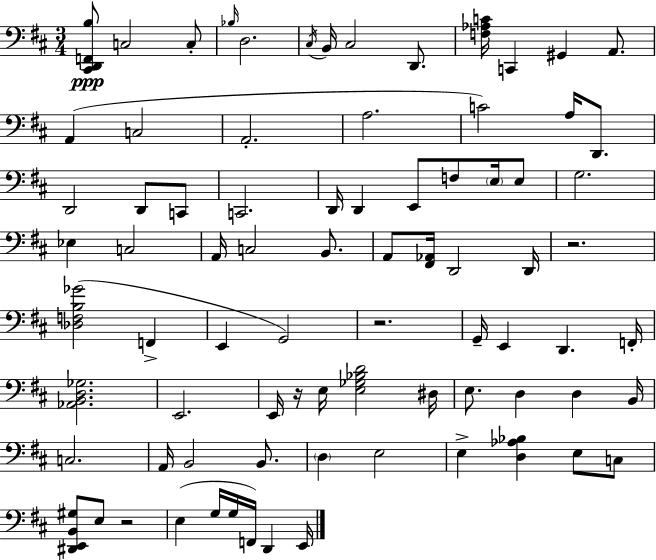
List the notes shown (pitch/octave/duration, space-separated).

[C#2,D2,F2,B3]/e C3/h C3/e {Bb3/s} D3/h. {C#3/s} B2/s C#3/h D2/e. [F3,Ab3,C4]/s C2/q G#2/q A2/e. A2/q C3/h A2/h. A3/h. C4/h A3/s D2/e. D2/h D2/e C2/e C2/h. D2/s D2/q E2/e F3/e E3/s E3/e G3/h. Eb3/q C3/h A2/s C3/h B2/e. A2/e [F#2,Ab2]/s D2/h D2/s R/h. [Db3,F3,B3,Gb4]/h F2/q E2/q G2/h R/h. G2/s E2/q D2/q. F2/s [Ab2,B2,D3,Gb3]/h. E2/h. E2/s R/s E3/s [E3,Gb3,Bb3,D4]/h D#3/s E3/e. D3/q D3/q B2/s C3/h. A2/s B2/h B2/e. D3/q E3/h E3/q [D3,Ab3,Bb3]/q E3/e C3/e [D#2,E2,B2,G#3]/e E3/e R/h E3/q G3/s G3/s F2/s D2/q E2/s